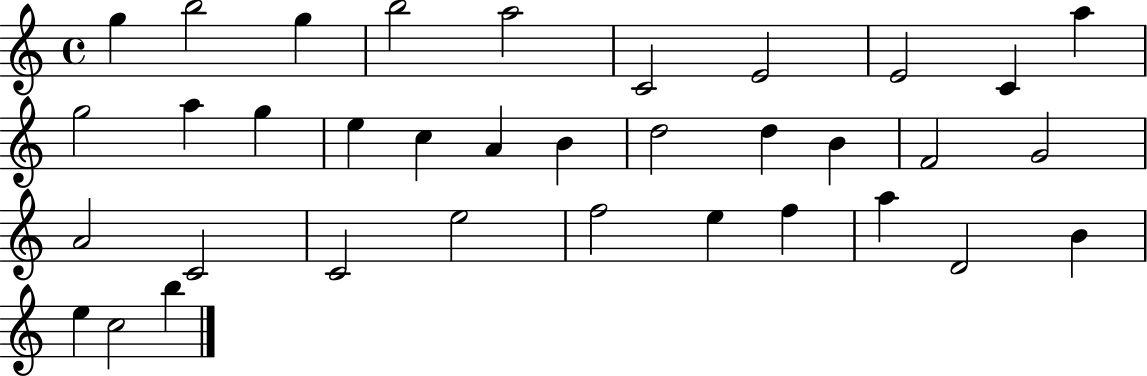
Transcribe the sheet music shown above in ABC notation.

X:1
T:
M:C
L:1/8
K:C
g2 b4 g2 | b4 a4 | C4 E4 | E4 C2 a2 |
g4 a2 g2 | e2 c2 A2 B2 | d4 d2 B2 | F4 G4 |
A4 C4 | C4 e4 | f4 e2 f2 | a2 D4 B2 |
e2 c4 b2 |]